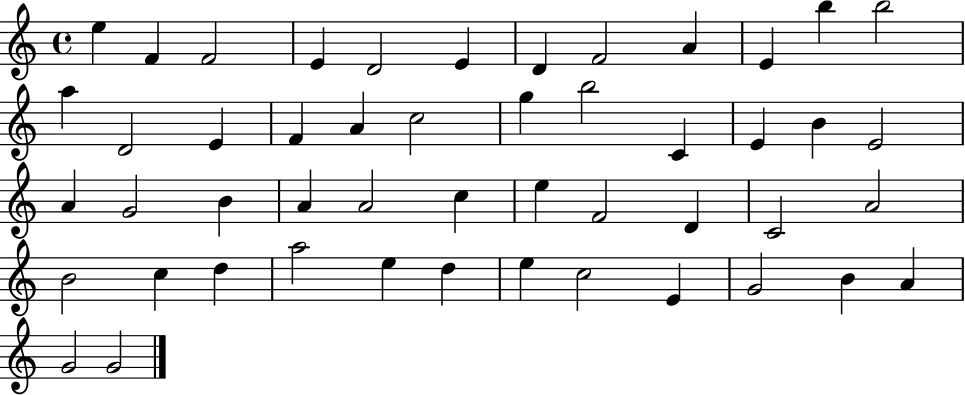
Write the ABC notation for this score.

X:1
T:
M:C
L:1/8
K:C
e2 F2 F4 | E2 D4 E2 | D2 F4 A2 | E2 b2 b4 |
a2 D4 E2 | F2 A2 c4 | g2 b4 C2 | E2 B2 E4 |
A2 G4 B2 | A2 A4 c2 | e2 F4 D2 | C4 A4 |
B4 c2 d2 | a4 e2 d2 | e2 c4 E2 | G4 B2 A2 |
G4 G4 |]